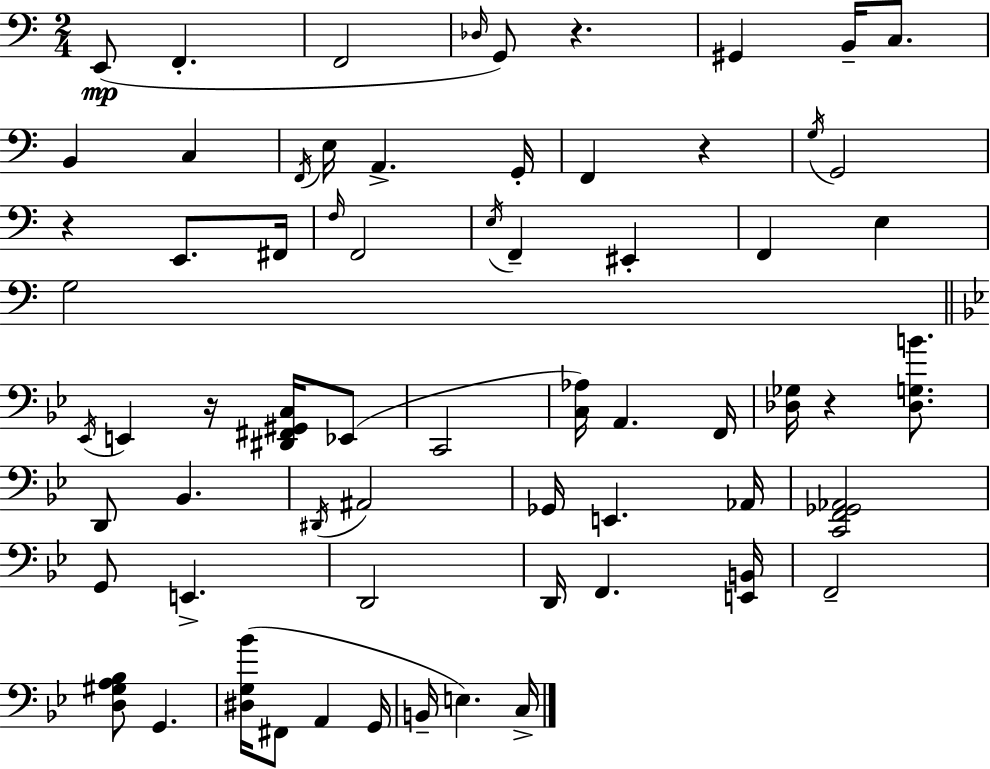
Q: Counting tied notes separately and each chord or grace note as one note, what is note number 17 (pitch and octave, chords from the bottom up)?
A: G2